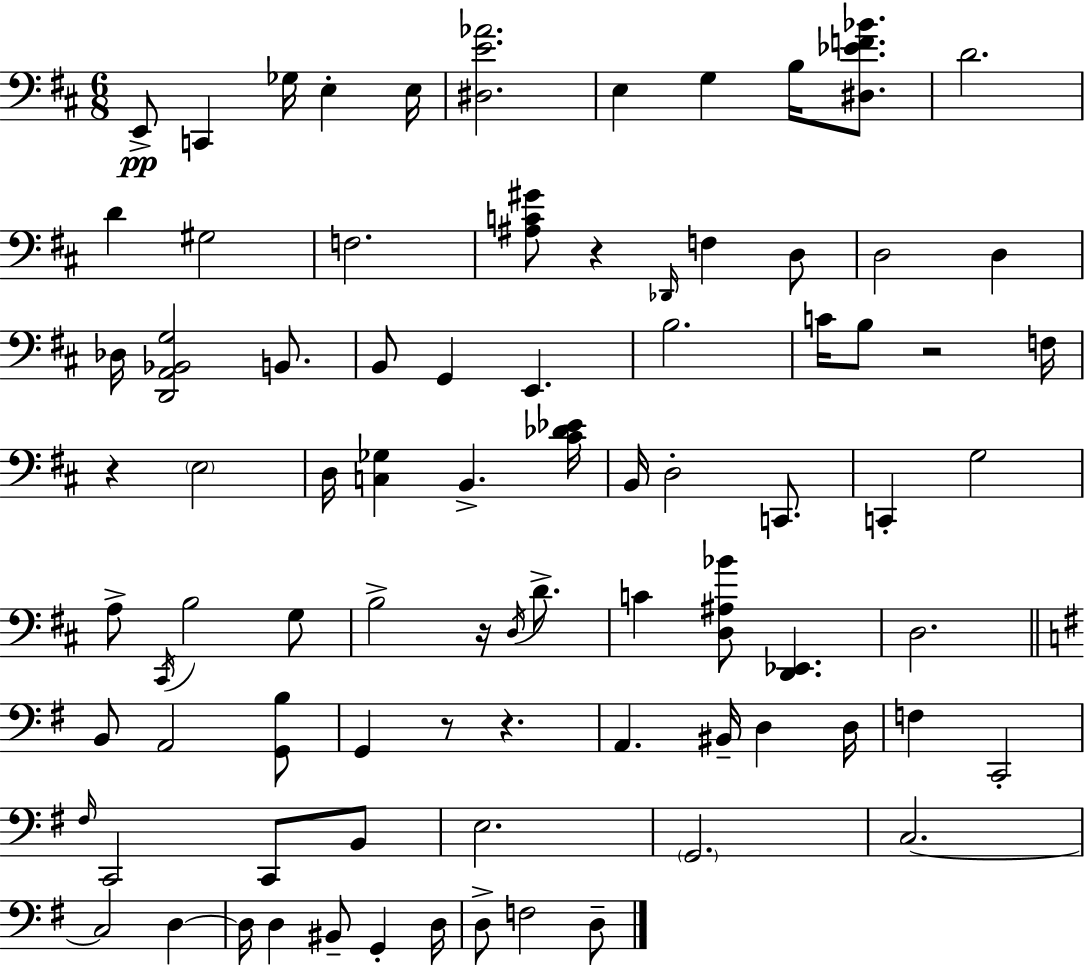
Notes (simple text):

E2/e C2/q Gb3/s E3/q E3/s [D#3,E4,Ab4]/h. E3/q G3/q B3/s [D#3,Eb4,F4,Bb4]/e. D4/h. D4/q G#3/h F3/h. [A#3,C4,G#4]/e R/q {Db2/s} F3/q D3/e D3/h D3/q Db3/s [D2,A2,Bb2,G3]/h B2/e. B2/e G2/q E2/q. B3/h. C4/s B3/e R/h F3/s R/q E3/h D3/s [C3,Gb3]/q B2/q. [C#4,Db4,Eb4]/s B2/s D3/h C2/e. C2/q G3/h A3/e {C#2/s} B3/h G3/e B3/h R/s {D3/s} D4/e. C4/q [D3,A#3,Bb4]/e [D2,Eb2]/q. D3/h. B2/e A2/h [G2,B3]/e G2/q R/e R/q. A2/q. B#2/s D3/q D3/s F3/q C2/h {F#3/s} C2/h C2/e B2/e E3/h. G2/h. C3/h. C3/h D3/q D3/s D3/q B#2/e G2/q D3/s D3/e F3/h D3/e